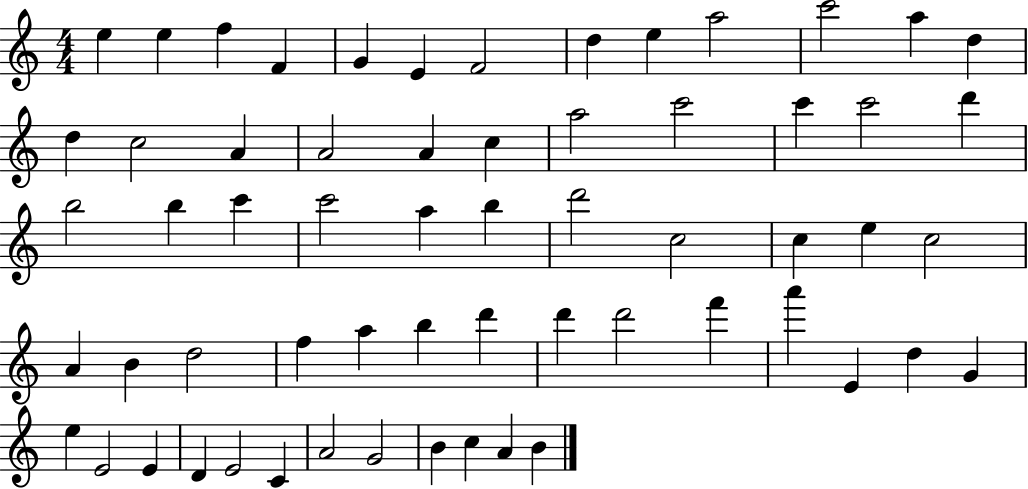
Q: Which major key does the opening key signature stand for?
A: C major